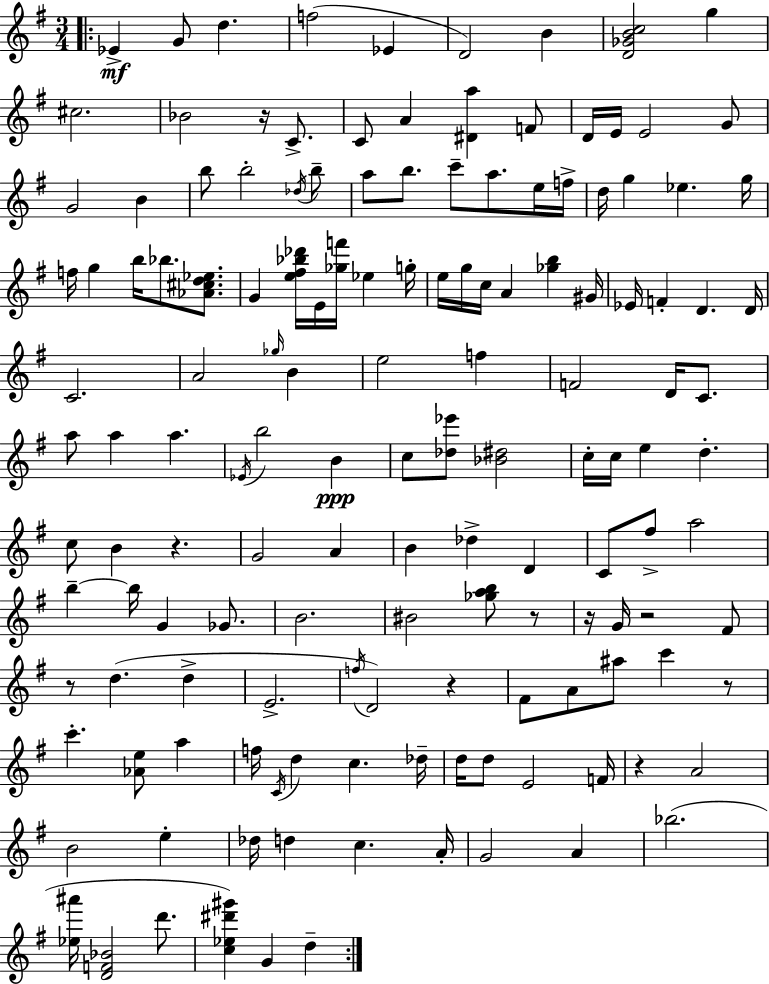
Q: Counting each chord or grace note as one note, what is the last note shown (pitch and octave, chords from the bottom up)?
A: D5